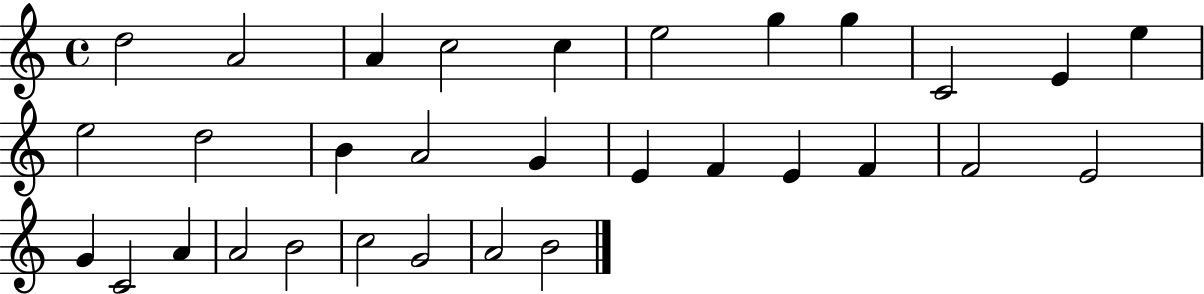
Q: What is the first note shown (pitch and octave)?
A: D5